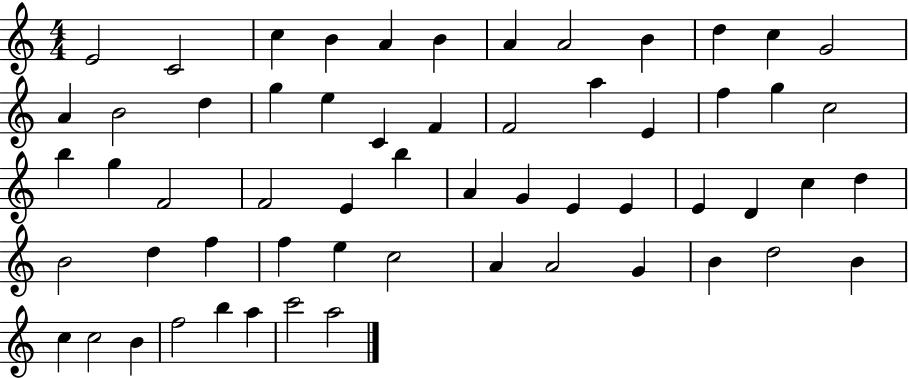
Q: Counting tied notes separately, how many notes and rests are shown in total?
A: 59